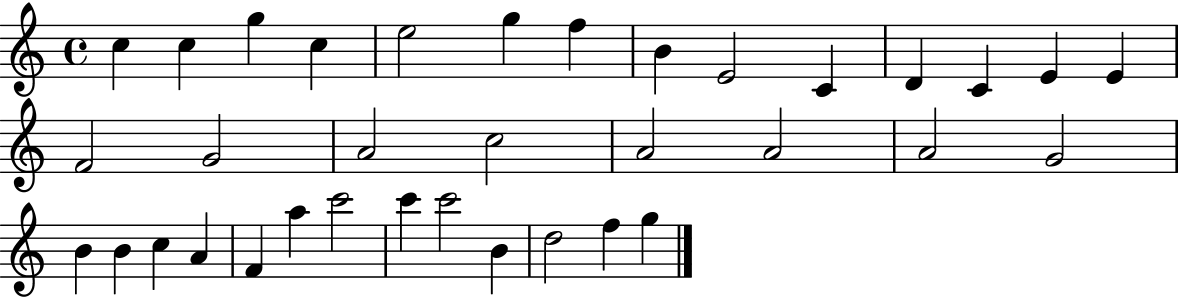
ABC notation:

X:1
T:
M:C
L:1/8
K:C
c2 c2 g2 c2 | e4 g2 f2 | B2 E4 C2 | D2 C2 E2 E2 |
F4 G4 | A4 c4 | A4 A4 | A4 G4 |
B2 B2 c2 A2 | F2 a2 c'4 | c'2 c'4 B2 | d4 f2 g2 |]